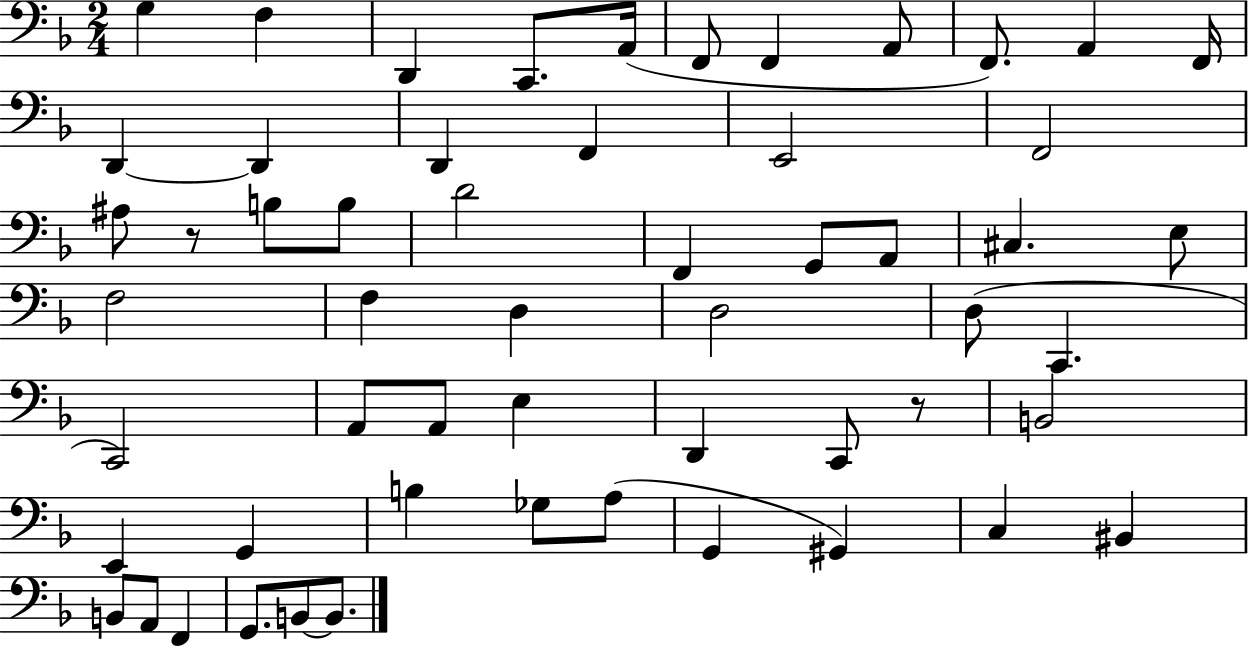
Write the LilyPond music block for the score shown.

{
  \clef bass
  \numericTimeSignature
  \time 2/4
  \key f \major
  g4 f4 | d,4 c,8. a,16( | f,8 f,4 a,8 | f,8.) a,4 f,16 | \break d,4~ d,4 | d,4 f,4 | e,2 | f,2 | \break ais8 r8 b8 b8 | d'2 | f,4 g,8 a,8 | cis4. e8 | \break f2 | f4 d4 | d2 | d8( c,4. | \break c,2) | a,8 a,8 e4 | d,4 c,8 r8 | b,2 | \break e,4 g,4 | b4 ges8 a8( | g,4 gis,4) | c4 bis,4 | \break b,8 a,8 f,4 | g,8. b,8~ b,8. | \bar "|."
}